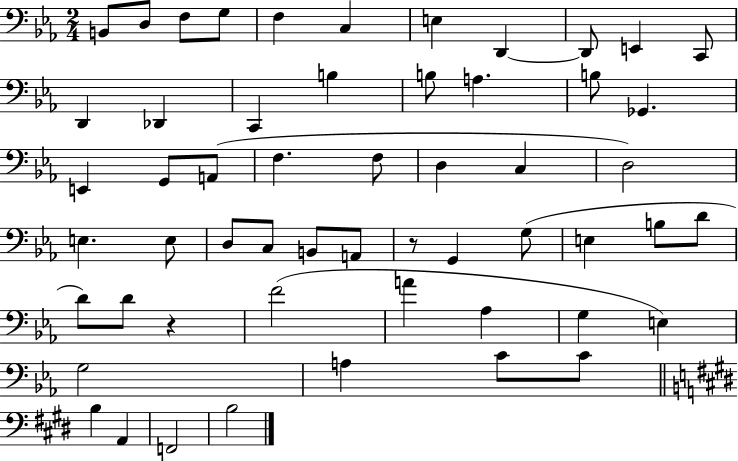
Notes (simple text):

B2/e D3/e F3/e G3/e F3/q C3/q E3/q D2/q D2/e E2/q C2/e D2/q Db2/q C2/q B3/q B3/e A3/q. B3/e Gb2/q. E2/q G2/e A2/e F3/q. F3/e D3/q C3/q D3/h E3/q. E3/e D3/e C3/e B2/e A2/e R/e G2/q G3/e E3/q B3/e D4/e D4/e D4/e R/q F4/h A4/q Ab3/q G3/q E3/q G3/h A3/q C4/e C4/e B3/q A2/q F2/h B3/h